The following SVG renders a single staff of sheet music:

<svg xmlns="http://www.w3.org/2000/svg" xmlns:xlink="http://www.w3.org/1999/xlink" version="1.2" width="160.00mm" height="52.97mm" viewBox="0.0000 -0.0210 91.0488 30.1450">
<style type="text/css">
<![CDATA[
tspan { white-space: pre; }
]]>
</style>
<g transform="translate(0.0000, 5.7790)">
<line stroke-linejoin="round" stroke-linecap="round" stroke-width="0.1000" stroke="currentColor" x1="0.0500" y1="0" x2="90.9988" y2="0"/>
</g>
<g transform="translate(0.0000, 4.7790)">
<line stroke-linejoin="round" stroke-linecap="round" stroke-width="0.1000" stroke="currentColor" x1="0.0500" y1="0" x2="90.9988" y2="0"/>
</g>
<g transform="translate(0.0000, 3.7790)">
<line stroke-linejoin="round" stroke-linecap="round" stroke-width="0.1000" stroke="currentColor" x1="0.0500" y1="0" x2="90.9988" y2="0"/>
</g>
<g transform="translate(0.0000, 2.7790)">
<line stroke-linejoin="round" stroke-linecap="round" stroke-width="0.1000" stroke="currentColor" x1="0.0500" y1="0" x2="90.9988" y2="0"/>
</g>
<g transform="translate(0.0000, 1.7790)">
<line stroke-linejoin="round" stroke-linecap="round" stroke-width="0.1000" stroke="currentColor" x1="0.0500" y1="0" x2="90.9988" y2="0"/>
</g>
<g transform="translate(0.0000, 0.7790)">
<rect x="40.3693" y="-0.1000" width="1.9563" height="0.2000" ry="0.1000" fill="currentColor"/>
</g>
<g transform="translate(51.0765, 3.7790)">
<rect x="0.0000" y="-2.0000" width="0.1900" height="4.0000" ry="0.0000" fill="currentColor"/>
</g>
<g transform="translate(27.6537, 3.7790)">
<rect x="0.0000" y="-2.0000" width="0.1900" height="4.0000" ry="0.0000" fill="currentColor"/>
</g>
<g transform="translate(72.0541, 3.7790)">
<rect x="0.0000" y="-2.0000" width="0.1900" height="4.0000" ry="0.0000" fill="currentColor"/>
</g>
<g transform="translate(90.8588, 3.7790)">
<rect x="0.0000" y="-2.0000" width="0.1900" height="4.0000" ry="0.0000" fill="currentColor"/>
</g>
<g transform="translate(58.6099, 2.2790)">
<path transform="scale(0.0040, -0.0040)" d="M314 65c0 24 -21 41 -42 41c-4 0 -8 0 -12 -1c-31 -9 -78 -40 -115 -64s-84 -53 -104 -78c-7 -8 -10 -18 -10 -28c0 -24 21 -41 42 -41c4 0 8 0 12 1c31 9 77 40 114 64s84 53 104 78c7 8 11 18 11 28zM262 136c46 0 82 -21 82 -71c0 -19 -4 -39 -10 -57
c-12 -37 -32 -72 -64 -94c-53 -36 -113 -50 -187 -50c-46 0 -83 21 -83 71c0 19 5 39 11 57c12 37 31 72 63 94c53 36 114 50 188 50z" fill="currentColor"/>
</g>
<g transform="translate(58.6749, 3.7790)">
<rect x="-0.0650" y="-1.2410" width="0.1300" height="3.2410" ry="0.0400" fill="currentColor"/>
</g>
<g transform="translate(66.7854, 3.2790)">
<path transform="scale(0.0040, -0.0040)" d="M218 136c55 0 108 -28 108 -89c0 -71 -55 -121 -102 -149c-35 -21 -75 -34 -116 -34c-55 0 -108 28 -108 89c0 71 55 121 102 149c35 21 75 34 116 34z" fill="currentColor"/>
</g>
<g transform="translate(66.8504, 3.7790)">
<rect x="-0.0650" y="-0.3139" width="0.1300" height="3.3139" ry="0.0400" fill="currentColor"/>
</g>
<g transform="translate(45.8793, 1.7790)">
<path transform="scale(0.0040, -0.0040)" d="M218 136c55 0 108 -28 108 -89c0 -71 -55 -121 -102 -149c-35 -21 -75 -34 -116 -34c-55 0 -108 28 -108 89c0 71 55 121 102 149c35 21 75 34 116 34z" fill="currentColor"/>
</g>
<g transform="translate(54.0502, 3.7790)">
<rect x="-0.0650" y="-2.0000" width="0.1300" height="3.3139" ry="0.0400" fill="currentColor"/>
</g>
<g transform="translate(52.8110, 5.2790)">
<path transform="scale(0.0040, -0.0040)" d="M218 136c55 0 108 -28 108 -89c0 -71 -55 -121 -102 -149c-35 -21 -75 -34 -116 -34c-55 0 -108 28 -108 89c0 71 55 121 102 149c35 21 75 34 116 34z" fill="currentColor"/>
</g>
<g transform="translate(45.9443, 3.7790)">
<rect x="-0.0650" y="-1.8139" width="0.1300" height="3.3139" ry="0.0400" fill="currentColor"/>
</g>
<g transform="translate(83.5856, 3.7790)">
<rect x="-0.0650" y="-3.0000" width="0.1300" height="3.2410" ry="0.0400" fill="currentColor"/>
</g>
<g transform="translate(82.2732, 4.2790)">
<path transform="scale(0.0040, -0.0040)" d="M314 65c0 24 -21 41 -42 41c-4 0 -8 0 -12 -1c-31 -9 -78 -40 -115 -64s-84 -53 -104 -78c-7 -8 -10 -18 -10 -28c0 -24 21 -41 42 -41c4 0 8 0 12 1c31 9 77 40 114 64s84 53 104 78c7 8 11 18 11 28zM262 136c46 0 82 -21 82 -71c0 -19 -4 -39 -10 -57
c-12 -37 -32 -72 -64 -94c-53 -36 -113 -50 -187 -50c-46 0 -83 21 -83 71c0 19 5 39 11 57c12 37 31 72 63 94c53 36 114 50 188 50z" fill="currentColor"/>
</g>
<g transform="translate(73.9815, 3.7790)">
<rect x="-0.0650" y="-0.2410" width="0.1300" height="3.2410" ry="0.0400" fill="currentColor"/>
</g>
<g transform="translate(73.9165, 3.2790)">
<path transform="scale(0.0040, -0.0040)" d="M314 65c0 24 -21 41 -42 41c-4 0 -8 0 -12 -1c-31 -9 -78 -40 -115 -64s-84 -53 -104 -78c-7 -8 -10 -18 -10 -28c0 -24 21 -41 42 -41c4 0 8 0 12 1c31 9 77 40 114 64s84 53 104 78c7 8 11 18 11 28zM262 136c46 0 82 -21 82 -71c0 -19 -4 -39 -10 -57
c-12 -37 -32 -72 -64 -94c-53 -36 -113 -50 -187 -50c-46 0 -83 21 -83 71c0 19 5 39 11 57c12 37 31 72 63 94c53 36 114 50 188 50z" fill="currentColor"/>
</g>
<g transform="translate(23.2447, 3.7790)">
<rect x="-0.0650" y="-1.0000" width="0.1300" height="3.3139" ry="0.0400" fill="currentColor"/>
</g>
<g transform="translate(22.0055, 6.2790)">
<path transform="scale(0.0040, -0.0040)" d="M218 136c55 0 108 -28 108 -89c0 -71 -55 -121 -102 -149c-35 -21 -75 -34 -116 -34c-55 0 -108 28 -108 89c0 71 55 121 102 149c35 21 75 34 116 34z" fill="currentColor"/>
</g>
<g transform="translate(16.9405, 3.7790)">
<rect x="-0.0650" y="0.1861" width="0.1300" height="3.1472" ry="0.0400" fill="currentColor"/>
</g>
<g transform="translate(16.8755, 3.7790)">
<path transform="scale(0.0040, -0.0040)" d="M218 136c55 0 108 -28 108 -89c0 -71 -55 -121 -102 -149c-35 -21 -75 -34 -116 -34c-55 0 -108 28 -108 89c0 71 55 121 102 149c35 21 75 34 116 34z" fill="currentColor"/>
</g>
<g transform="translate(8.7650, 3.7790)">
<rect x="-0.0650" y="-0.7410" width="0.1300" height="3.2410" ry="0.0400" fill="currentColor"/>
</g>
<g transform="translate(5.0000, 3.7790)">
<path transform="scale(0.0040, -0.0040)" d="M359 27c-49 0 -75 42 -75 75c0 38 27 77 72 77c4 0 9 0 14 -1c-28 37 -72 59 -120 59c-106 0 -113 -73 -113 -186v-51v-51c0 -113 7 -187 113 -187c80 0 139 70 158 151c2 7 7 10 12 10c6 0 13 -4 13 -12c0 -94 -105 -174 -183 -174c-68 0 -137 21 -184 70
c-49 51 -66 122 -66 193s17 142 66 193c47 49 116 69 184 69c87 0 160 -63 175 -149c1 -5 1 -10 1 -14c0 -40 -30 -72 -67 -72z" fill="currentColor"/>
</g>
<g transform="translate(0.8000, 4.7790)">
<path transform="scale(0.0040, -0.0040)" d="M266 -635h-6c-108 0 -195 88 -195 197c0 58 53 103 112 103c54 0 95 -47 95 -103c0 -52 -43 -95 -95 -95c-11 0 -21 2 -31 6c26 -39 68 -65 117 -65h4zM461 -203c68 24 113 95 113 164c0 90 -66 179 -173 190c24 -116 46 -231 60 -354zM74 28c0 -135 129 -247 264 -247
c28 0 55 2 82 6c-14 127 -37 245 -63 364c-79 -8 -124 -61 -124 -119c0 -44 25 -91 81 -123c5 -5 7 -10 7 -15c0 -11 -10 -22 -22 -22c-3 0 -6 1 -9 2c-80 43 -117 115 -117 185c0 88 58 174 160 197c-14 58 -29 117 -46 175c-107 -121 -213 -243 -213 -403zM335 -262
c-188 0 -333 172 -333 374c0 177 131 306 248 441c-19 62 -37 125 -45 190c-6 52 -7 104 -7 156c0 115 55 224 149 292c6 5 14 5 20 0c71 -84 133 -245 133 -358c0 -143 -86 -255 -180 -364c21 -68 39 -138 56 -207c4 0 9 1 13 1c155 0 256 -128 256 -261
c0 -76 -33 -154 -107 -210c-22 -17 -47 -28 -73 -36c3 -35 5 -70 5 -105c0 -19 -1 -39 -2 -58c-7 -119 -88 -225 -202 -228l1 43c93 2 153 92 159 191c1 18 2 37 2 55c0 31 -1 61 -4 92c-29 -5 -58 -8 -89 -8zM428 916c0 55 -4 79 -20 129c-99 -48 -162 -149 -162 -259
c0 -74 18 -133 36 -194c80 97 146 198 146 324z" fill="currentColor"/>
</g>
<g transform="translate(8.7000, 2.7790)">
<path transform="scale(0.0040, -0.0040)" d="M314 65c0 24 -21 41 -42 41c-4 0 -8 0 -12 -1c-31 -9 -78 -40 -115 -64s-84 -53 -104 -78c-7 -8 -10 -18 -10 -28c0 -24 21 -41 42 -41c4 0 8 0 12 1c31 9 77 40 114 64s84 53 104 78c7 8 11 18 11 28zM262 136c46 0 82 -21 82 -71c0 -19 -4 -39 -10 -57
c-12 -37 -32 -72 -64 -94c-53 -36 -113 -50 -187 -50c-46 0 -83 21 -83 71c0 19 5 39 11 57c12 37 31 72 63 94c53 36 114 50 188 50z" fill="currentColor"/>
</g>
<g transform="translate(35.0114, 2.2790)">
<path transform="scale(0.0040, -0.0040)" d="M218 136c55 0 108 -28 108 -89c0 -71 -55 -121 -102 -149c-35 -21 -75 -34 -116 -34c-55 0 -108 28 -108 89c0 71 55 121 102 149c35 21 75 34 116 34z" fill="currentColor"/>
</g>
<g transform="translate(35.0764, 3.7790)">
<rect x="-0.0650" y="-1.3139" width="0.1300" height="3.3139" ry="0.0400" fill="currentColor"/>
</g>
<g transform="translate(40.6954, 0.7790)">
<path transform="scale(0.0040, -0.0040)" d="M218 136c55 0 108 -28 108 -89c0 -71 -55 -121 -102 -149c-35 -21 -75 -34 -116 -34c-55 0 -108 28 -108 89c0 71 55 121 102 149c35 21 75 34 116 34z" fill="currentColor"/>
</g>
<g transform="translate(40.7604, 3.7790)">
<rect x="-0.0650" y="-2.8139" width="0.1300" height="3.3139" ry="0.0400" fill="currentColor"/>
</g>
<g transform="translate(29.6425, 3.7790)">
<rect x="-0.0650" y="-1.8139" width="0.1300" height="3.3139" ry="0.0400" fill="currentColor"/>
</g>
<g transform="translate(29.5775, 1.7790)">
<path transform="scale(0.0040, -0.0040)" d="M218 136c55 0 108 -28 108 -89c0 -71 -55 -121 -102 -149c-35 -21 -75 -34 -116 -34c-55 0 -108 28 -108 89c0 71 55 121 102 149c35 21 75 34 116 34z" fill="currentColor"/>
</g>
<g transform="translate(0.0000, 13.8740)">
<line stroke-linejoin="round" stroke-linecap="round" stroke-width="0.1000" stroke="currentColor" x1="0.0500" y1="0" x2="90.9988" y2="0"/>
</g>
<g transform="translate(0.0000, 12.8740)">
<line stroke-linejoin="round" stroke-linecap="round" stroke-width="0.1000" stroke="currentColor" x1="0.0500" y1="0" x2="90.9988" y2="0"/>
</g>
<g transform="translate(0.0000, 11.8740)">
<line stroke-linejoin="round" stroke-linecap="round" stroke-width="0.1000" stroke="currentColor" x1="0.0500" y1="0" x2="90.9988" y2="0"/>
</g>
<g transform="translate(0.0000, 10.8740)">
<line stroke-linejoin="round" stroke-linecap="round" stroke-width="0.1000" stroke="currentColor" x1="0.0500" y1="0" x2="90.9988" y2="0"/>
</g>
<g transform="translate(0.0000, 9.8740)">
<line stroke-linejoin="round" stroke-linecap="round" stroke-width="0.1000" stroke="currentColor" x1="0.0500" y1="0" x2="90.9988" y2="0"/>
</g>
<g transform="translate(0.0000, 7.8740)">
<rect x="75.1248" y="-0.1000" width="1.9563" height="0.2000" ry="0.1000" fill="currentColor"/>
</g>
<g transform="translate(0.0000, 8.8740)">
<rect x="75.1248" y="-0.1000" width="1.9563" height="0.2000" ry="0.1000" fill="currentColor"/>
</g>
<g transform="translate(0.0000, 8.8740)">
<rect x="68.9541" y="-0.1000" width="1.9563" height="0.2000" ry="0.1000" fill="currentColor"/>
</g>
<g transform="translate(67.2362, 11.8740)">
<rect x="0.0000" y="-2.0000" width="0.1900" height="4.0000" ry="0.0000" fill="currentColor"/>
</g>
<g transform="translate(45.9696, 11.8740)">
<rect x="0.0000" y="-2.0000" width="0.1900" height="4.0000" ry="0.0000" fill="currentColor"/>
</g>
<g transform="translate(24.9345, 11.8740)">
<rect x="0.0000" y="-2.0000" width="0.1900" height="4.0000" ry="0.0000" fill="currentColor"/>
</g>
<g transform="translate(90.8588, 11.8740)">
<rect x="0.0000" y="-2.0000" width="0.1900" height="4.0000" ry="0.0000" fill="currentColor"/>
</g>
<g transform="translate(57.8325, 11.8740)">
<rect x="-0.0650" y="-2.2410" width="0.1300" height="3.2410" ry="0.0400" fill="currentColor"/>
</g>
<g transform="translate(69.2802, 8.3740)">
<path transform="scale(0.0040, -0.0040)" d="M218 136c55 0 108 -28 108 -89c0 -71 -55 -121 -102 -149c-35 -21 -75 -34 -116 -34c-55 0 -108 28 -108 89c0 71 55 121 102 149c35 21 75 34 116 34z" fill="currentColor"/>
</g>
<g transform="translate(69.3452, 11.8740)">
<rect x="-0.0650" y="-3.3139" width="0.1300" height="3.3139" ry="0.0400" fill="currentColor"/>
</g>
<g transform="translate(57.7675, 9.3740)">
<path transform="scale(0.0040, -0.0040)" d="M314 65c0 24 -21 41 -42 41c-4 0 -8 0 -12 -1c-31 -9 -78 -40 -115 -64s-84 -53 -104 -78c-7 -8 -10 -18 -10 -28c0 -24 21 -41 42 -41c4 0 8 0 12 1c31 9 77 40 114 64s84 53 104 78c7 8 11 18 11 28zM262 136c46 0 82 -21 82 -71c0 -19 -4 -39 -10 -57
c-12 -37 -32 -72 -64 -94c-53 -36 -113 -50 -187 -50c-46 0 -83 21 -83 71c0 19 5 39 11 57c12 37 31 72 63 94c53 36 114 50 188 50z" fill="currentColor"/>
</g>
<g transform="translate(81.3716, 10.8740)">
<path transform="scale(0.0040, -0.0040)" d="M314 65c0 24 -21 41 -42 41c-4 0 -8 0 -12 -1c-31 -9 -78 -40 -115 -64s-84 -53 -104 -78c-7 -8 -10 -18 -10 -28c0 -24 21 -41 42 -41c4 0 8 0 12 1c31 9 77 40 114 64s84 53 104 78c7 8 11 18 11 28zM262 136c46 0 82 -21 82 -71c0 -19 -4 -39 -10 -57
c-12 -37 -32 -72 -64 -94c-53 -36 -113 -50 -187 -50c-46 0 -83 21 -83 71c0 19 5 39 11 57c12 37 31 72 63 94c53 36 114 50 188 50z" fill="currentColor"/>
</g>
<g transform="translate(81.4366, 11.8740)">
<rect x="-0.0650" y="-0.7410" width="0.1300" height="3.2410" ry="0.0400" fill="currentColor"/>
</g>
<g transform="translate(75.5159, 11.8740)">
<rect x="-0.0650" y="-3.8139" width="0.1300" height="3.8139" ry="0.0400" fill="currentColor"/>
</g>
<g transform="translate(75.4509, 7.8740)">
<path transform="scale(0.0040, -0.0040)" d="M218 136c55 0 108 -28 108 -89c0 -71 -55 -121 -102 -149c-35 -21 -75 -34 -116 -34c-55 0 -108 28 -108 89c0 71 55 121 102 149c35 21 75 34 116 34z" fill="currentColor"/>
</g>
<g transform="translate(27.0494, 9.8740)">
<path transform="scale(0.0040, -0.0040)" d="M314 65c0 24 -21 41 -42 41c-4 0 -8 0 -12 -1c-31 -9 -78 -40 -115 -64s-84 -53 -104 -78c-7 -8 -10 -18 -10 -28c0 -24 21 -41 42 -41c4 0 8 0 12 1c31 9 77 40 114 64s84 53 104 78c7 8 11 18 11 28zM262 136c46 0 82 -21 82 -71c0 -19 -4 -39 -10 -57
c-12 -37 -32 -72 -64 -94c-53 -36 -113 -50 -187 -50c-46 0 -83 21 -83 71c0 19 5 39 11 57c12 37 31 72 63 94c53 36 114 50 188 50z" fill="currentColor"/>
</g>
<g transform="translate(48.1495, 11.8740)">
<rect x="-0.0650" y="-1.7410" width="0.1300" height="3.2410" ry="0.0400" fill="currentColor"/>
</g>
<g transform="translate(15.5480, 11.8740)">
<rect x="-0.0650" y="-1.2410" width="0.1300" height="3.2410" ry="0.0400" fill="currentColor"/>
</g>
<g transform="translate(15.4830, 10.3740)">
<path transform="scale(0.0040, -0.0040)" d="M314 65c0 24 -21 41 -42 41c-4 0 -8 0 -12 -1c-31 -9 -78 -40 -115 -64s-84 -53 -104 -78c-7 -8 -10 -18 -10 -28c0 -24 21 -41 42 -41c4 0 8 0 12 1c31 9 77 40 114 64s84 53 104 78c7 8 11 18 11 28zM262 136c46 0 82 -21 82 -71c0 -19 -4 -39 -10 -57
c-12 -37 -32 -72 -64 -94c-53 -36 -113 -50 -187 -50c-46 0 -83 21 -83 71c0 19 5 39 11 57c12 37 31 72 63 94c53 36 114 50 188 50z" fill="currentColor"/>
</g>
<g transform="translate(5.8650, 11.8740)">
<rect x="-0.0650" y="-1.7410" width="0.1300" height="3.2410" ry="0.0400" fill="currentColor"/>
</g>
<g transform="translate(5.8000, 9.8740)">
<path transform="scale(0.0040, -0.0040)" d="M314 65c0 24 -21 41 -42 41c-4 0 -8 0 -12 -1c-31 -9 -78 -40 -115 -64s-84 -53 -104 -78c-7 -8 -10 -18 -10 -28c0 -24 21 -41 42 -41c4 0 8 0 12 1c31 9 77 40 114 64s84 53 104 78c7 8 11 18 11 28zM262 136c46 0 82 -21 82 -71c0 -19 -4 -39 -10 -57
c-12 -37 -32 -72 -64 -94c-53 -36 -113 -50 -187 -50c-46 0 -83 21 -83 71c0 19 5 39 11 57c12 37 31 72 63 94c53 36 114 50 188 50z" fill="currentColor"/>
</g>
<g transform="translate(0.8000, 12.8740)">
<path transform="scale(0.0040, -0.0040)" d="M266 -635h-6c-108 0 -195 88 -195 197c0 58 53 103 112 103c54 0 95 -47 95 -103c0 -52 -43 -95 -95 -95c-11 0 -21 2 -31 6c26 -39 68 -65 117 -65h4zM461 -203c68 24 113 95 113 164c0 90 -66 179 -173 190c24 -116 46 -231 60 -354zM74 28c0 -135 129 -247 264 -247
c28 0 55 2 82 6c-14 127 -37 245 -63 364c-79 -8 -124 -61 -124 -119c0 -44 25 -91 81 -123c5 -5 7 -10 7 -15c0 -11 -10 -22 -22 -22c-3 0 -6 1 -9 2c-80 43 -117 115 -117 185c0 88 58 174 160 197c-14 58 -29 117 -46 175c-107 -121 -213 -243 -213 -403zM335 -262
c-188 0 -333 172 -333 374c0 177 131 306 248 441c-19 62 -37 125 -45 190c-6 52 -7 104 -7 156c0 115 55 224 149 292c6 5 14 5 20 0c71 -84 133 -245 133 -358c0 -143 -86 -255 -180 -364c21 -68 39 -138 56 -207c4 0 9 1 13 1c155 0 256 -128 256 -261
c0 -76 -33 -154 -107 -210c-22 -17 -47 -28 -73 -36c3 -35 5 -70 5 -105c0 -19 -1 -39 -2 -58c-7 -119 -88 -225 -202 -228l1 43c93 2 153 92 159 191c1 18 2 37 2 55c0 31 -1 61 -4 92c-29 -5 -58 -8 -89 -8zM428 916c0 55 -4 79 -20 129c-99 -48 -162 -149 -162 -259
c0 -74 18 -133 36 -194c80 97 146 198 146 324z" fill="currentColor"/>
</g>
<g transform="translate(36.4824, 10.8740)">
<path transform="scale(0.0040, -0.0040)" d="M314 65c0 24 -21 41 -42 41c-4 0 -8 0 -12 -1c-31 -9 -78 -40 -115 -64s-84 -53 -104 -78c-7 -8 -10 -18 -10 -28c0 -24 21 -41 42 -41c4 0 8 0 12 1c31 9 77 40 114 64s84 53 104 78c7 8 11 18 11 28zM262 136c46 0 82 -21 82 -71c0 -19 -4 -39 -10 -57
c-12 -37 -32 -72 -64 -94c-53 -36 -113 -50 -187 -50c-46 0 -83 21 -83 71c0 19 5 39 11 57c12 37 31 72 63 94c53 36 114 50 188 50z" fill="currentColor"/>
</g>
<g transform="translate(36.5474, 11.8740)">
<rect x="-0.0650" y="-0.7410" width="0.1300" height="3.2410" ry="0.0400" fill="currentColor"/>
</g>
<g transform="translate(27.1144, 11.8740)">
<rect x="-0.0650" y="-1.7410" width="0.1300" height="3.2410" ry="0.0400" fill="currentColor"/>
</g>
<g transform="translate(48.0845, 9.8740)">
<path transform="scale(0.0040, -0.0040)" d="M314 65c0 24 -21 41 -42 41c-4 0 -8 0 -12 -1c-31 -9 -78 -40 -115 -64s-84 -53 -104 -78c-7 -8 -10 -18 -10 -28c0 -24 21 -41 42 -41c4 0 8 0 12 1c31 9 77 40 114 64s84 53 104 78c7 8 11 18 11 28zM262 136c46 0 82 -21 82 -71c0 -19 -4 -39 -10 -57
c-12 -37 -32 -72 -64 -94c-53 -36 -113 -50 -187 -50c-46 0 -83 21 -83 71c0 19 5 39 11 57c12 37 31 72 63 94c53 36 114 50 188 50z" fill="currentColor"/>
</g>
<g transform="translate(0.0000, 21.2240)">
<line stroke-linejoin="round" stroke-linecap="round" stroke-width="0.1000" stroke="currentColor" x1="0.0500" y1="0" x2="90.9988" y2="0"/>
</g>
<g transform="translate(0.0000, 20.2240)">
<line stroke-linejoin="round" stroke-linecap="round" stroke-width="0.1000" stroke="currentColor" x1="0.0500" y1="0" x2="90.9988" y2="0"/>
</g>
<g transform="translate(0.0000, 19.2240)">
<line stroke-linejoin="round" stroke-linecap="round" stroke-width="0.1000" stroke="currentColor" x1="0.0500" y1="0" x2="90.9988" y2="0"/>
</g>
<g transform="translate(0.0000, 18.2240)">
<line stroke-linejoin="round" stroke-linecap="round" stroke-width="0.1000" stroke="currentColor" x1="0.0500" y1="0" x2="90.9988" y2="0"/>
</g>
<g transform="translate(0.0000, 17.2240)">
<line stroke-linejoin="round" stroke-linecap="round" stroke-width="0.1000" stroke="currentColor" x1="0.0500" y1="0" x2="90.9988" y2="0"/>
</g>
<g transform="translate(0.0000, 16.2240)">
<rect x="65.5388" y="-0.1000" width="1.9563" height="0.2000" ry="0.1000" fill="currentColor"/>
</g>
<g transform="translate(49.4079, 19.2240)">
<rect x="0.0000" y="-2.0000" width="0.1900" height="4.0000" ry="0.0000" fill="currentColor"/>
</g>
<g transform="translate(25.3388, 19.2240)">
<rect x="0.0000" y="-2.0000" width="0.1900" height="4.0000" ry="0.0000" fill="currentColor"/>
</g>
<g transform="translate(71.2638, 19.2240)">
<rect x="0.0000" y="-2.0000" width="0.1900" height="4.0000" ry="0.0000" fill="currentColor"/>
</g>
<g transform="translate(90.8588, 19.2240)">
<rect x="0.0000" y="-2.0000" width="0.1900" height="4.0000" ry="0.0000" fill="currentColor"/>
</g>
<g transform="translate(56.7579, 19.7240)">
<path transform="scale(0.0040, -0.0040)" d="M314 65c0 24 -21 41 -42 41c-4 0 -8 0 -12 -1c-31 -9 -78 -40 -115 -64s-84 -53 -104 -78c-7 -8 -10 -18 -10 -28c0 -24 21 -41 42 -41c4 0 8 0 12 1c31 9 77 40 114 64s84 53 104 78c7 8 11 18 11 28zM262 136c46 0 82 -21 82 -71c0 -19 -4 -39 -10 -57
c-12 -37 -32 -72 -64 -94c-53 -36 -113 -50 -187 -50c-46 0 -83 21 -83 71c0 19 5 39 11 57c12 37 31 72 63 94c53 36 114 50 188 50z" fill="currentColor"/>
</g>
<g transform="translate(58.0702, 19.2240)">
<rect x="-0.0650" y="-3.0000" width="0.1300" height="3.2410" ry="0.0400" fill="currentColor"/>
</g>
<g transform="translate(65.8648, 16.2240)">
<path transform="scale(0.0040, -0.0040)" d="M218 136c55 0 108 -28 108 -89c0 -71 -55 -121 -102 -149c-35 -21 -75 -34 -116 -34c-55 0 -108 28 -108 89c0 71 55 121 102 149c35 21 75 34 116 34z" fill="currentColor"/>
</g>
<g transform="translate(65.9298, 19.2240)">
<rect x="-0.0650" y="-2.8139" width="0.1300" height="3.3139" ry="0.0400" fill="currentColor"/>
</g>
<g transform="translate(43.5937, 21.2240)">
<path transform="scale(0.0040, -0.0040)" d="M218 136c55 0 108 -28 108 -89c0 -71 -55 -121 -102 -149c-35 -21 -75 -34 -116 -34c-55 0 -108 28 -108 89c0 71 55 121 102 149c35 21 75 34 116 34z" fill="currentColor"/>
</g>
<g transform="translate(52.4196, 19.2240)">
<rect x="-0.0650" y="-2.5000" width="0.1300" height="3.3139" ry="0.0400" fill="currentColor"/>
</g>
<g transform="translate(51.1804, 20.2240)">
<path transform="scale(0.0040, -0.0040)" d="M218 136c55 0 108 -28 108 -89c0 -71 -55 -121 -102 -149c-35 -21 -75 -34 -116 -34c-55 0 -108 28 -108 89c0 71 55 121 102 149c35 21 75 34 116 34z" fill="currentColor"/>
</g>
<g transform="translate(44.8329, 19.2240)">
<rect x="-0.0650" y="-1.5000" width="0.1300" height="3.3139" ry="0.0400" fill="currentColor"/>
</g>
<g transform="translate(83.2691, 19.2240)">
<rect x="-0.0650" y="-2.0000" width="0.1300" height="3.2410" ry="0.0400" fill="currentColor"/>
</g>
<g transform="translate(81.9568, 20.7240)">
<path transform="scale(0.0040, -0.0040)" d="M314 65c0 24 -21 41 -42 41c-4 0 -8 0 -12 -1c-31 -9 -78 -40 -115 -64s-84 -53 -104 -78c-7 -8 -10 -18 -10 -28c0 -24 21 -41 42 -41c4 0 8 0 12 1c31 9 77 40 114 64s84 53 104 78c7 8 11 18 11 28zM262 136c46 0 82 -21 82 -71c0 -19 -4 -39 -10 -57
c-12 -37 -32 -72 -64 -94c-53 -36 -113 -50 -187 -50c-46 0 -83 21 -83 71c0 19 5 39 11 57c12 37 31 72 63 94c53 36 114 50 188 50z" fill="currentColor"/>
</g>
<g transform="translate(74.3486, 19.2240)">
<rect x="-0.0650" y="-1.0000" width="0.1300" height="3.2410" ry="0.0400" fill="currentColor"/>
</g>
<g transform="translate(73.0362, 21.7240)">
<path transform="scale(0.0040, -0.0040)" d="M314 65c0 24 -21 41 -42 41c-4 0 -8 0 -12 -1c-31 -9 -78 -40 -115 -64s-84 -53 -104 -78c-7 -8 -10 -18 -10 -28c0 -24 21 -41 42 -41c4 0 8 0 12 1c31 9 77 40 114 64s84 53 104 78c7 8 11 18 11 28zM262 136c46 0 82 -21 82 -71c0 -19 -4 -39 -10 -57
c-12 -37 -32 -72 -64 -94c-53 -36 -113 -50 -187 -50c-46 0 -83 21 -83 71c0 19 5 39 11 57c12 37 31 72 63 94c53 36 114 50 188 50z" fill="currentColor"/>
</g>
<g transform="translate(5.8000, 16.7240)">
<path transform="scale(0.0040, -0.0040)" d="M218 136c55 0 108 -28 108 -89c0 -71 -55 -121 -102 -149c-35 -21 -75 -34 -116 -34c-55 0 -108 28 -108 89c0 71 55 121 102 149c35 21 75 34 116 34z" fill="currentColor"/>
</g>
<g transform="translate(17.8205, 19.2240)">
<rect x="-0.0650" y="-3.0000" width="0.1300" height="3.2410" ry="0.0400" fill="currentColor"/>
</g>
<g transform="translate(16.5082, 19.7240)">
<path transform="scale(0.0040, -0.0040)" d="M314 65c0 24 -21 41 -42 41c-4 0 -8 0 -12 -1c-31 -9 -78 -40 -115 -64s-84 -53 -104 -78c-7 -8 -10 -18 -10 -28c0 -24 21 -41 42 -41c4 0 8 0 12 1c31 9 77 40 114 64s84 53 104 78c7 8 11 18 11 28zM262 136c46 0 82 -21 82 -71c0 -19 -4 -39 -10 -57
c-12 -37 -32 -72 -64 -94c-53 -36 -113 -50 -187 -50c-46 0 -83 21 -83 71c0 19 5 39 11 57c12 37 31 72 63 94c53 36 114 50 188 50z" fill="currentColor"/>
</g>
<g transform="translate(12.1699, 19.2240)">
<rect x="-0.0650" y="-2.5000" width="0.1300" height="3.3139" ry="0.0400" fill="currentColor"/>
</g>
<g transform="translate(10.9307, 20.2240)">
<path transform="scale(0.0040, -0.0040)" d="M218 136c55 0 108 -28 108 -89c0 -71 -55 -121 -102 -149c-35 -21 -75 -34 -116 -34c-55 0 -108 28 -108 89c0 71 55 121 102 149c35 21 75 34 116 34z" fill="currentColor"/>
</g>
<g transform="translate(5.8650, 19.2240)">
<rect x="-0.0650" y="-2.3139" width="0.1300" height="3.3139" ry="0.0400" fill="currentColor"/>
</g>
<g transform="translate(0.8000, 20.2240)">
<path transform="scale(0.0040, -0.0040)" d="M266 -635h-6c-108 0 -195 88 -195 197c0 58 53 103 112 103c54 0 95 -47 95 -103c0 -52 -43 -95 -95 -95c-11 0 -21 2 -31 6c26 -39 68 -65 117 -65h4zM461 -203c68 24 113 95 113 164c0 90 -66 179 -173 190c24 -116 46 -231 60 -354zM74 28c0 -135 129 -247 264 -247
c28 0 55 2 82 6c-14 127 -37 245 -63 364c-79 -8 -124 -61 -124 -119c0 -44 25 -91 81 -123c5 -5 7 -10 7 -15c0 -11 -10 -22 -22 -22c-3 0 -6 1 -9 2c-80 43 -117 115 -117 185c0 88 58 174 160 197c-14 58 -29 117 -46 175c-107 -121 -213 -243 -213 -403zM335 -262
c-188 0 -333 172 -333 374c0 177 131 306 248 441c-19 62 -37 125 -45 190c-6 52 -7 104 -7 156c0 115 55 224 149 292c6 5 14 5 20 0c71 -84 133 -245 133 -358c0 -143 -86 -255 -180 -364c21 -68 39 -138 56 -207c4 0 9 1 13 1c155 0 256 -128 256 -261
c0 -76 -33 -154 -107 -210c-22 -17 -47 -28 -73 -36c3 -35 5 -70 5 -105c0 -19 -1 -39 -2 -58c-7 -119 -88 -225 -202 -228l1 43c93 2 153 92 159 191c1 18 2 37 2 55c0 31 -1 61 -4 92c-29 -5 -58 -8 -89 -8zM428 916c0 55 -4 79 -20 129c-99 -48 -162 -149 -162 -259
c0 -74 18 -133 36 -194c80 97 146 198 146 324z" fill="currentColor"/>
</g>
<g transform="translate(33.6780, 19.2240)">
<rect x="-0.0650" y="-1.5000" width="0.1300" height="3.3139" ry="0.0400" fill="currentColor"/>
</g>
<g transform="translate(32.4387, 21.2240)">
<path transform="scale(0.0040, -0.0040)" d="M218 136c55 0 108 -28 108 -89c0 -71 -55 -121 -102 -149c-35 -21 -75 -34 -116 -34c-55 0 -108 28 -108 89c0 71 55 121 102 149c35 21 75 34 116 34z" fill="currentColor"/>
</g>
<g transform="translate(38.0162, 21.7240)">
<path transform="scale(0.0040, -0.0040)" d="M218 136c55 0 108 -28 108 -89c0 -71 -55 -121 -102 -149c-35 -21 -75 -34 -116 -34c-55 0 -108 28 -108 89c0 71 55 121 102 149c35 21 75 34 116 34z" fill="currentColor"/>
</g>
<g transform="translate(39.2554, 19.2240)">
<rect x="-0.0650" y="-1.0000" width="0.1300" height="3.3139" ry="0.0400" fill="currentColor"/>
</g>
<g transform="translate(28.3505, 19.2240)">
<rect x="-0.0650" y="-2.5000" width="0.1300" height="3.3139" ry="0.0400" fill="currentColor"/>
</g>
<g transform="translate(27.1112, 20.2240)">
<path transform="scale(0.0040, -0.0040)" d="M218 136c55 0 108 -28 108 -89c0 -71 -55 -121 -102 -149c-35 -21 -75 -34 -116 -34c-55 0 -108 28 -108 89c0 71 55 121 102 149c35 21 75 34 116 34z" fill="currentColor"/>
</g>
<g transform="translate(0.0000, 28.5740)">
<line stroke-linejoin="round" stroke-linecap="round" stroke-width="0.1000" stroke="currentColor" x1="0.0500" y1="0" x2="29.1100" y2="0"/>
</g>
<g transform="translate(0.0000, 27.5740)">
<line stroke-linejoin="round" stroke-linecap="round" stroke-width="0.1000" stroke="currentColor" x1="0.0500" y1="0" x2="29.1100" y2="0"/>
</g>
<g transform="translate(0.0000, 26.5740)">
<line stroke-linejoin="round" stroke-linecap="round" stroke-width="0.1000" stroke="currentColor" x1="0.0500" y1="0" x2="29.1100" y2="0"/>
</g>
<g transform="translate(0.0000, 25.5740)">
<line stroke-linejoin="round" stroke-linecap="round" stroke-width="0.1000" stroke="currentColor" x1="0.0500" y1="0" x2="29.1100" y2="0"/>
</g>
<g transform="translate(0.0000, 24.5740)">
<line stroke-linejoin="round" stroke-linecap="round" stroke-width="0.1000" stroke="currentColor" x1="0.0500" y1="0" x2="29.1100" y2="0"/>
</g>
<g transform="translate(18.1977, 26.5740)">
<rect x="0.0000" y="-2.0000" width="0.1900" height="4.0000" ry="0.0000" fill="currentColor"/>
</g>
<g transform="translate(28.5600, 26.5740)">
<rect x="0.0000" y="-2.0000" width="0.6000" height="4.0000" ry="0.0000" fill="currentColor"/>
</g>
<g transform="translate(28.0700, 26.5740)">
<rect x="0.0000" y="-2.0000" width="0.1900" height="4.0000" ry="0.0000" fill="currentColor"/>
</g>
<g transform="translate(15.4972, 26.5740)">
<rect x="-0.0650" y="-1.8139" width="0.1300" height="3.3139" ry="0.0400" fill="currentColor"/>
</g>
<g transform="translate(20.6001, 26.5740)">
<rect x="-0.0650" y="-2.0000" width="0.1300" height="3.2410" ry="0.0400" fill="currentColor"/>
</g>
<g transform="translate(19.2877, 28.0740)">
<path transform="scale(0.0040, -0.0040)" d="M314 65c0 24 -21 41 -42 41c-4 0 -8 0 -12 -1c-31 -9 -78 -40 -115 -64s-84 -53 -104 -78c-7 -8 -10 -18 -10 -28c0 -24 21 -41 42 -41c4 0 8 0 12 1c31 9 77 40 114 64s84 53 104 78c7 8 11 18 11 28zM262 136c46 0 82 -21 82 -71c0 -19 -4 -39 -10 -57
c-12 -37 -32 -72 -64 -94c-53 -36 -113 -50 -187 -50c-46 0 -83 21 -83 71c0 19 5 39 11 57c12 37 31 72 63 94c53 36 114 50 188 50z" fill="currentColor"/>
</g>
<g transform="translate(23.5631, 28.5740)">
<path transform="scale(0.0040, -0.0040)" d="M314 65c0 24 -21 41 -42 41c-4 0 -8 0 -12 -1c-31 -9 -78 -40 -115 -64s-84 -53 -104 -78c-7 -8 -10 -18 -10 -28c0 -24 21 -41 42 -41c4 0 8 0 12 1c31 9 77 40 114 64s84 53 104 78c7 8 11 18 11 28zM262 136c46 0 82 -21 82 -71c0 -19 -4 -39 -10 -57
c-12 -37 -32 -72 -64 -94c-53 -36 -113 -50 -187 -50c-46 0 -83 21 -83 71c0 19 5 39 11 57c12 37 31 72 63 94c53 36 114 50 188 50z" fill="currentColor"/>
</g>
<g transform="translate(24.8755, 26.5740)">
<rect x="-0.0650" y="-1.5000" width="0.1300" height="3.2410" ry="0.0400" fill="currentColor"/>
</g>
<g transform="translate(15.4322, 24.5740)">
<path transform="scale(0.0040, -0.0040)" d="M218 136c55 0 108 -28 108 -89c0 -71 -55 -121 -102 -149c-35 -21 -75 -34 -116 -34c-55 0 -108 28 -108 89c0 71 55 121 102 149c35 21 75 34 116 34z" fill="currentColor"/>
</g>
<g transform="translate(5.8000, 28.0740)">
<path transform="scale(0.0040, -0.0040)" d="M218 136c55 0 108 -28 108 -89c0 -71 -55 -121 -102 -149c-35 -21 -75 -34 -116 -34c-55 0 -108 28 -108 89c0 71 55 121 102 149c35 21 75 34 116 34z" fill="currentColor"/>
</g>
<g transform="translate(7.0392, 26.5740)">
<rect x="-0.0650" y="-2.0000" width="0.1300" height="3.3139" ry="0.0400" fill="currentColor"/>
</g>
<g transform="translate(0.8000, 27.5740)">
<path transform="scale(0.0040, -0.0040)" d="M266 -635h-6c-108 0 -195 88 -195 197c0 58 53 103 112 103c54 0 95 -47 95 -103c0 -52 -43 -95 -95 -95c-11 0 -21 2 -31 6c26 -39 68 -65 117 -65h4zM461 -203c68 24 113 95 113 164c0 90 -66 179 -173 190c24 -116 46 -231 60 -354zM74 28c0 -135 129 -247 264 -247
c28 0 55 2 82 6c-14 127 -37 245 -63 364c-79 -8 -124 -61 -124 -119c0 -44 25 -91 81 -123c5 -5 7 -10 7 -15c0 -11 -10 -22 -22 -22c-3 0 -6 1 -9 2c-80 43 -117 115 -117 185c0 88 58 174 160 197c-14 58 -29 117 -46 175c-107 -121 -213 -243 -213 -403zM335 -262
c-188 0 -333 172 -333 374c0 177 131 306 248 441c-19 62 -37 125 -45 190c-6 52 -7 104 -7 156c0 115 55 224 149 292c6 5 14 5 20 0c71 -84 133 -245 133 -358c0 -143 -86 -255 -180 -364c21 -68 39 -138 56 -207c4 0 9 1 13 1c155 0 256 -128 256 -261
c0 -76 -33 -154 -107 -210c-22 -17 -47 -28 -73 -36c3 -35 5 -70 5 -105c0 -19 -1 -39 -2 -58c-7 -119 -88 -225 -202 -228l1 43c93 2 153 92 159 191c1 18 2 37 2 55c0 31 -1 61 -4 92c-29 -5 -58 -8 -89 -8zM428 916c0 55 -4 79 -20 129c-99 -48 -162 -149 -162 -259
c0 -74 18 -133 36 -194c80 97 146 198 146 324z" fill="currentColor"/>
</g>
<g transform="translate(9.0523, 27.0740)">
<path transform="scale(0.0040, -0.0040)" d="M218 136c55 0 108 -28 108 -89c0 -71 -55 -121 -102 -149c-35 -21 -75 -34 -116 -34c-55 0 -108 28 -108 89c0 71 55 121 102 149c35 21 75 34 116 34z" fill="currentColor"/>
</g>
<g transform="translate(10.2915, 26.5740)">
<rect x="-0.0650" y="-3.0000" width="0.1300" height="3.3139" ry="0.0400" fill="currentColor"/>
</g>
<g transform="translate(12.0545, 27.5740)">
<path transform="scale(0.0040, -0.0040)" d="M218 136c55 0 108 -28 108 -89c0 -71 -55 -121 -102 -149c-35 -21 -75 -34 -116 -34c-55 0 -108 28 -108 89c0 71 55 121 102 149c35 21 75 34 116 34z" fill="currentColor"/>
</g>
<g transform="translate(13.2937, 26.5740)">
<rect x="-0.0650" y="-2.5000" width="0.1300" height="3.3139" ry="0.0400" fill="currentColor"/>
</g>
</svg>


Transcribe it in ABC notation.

X:1
T:
M:C
L:1/8
K:C
d4 B2 D2 | f2 e2 a2 f2 | F2 e4 c2 | c4 A4 |
f4 e4 | f4 d4 | f4 g4 | b2 c'2 d4 |
g2 G2 A4 | G2 E2 D2 E2 | G2 A4 a2 | D4 F4 |
F2 A2 G2 f2 | F4 E4 |]